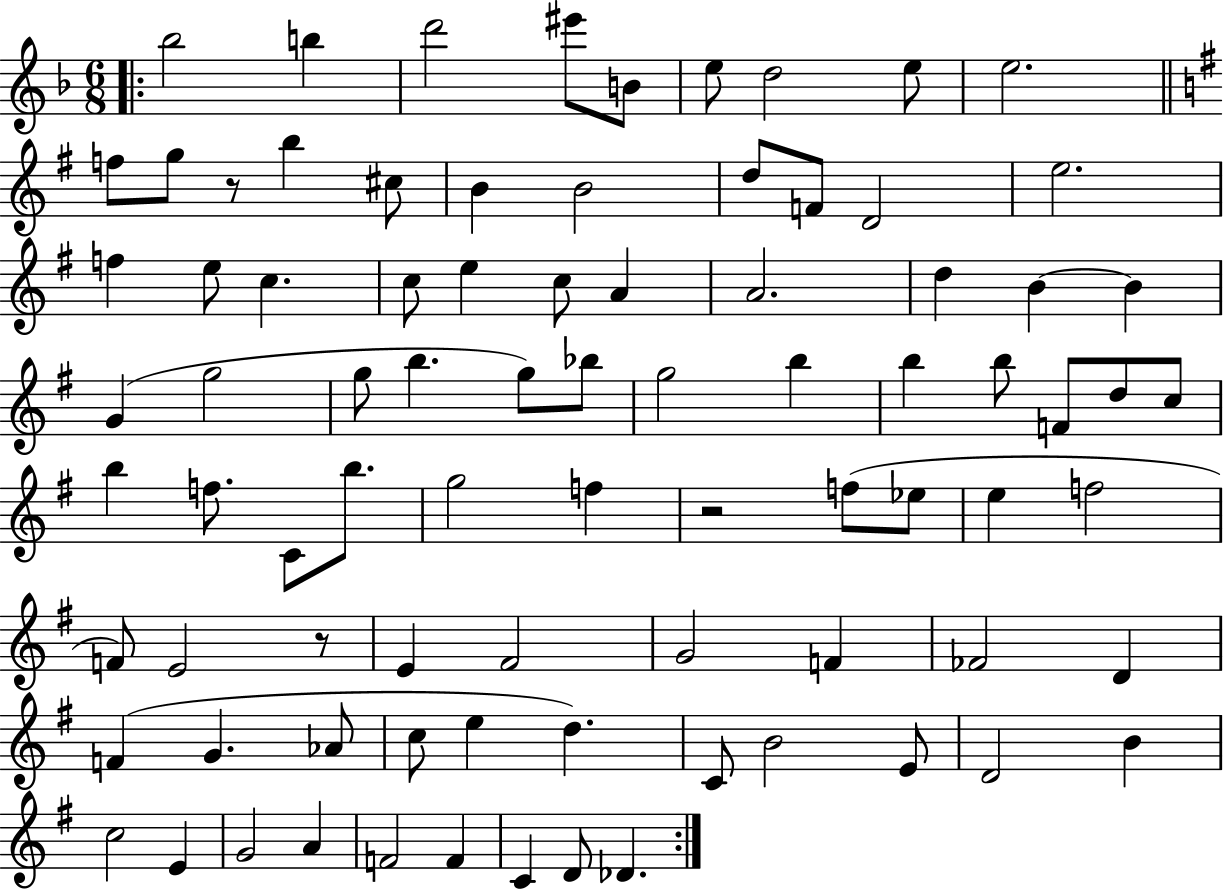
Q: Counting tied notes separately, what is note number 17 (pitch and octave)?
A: F4